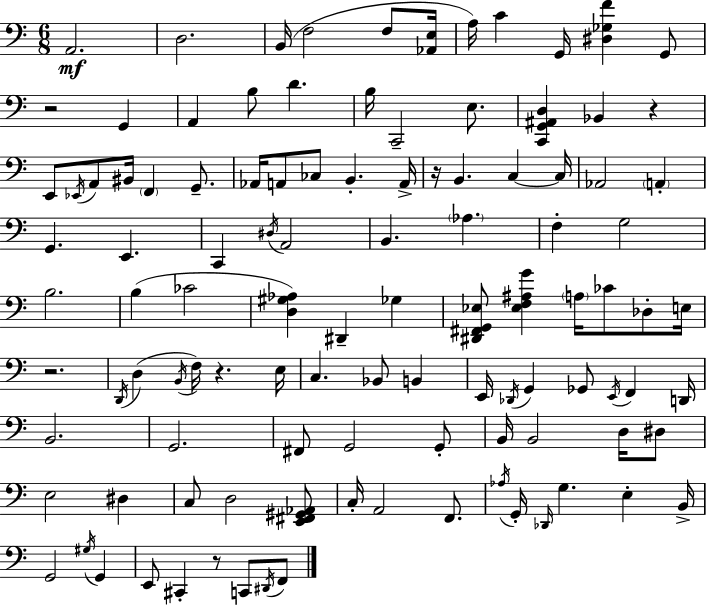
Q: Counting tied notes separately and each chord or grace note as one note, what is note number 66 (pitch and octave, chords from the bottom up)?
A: E2